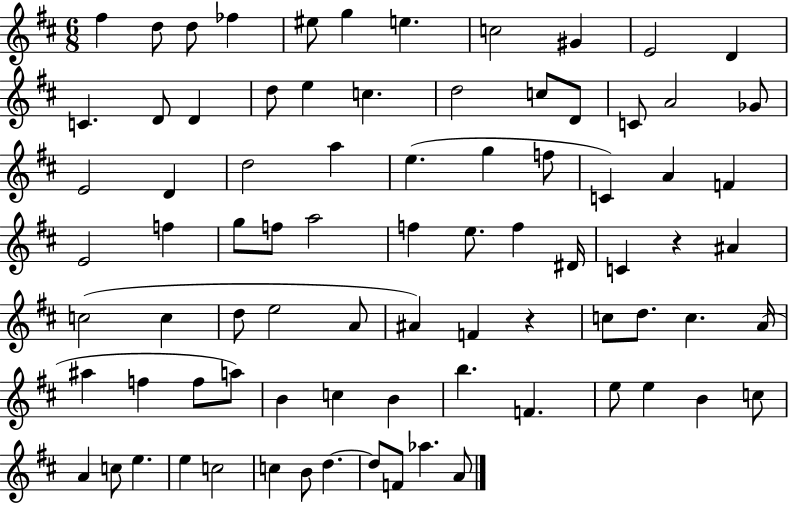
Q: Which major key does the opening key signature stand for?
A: D major